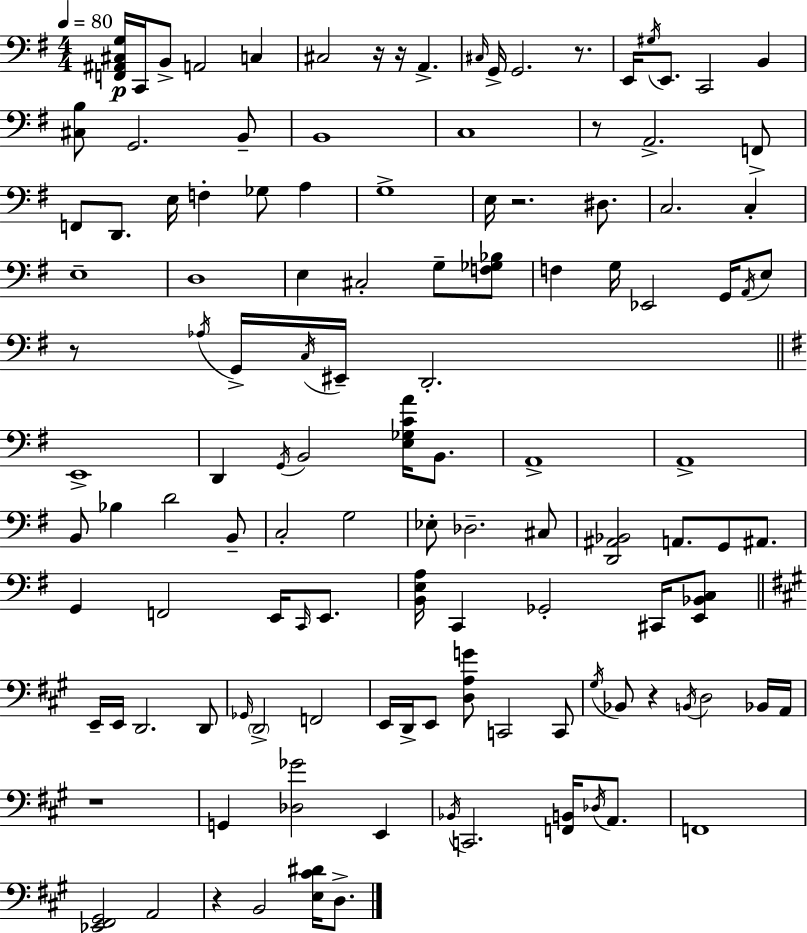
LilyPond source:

{
  \clef bass
  \numericTimeSignature
  \time 4/4
  \key g \major
  \tempo 4 = 80
  <f, ais, cis g>16\p c,16 b,8-> a,2 c4 | cis2 r16 r16 a,4.-> | \grace { cis16 } g,16-> g,2. r8. | e,16 \acciaccatura { gis16 } e,8. c,2 b,4 | \break <cis b>8 g,2. b,8-- | b,1 | c1 | r8 a,2.-> f,8-> | \break f,8 d,8. e16 f4-. ges8 a4 | g1-> | e16 r2. dis8. | c2. c4-. | \break e1-- | d1 | e4 cis2-. g8-- <f ges bes>8 | f4 g16 ees,2 g,16 \acciaccatura { a,16 } e8 | \break r8 \acciaccatura { aes16 } g,16-> \acciaccatura { c16 } eis,16-- d,2.-. | \bar "||" \break \key g \major e,1-> | d,4 \acciaccatura { g,16 } b,2 <e ges c' a'>16 b,8. | a,1-> | a,1-> | \break b,8 bes4 d'2 b,8-- | c2-. g2 | ees8-. des2.-- cis8 | <d, ais, bes,>2 a,8. g,8 ais,8. | \break g,4 f,2 e,16 \grace { c,16 } e,8. | <b, e a>16 c,4 ges,2-. cis,16 <e, bes, c>8 | \bar "||" \break \key a \major e,16-- e,16 d,2. d,8 | \grace { ges,16 } \parenthesize d,2-> f,2 | e,16 d,16-> e,8 <d a g'>8 c,2 c,8 | \acciaccatura { gis16 } bes,8 r4 \acciaccatura { b,16 } d2 bes,16 a,16 | \break r1 | g,4 <des ges'>2 e,4 | \acciaccatura { bes,16 } c,2. <f, b,>16 \acciaccatura { des16 } a,8. | f,1 | \break <ees, fis, gis,>2 a,2 | r4 b,2 <e cis' dis'>16 d8.-> | \bar "|."
}